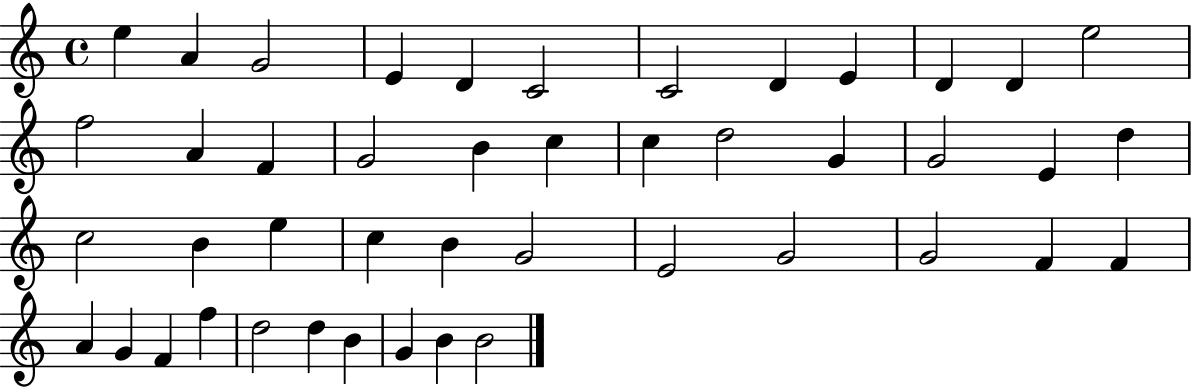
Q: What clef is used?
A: treble